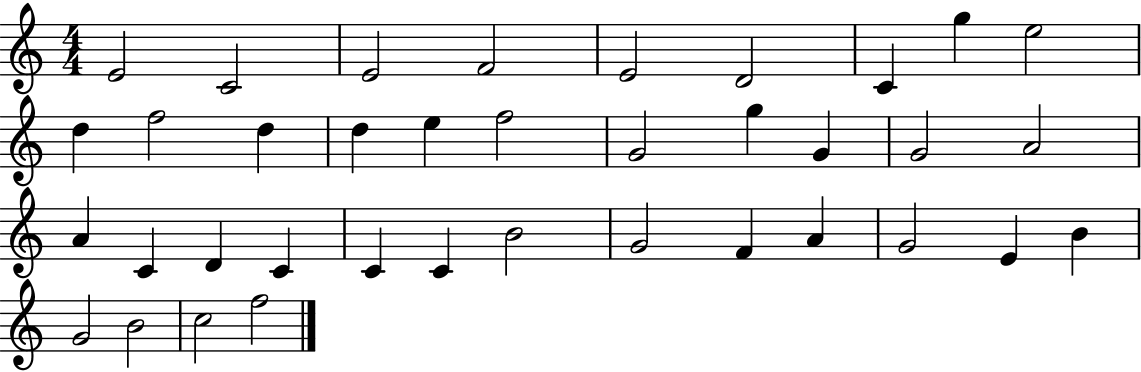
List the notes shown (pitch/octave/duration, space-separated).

E4/h C4/h E4/h F4/h E4/h D4/h C4/q G5/q E5/h D5/q F5/h D5/q D5/q E5/q F5/h G4/h G5/q G4/q G4/h A4/h A4/q C4/q D4/q C4/q C4/q C4/q B4/h G4/h F4/q A4/q G4/h E4/q B4/q G4/h B4/h C5/h F5/h